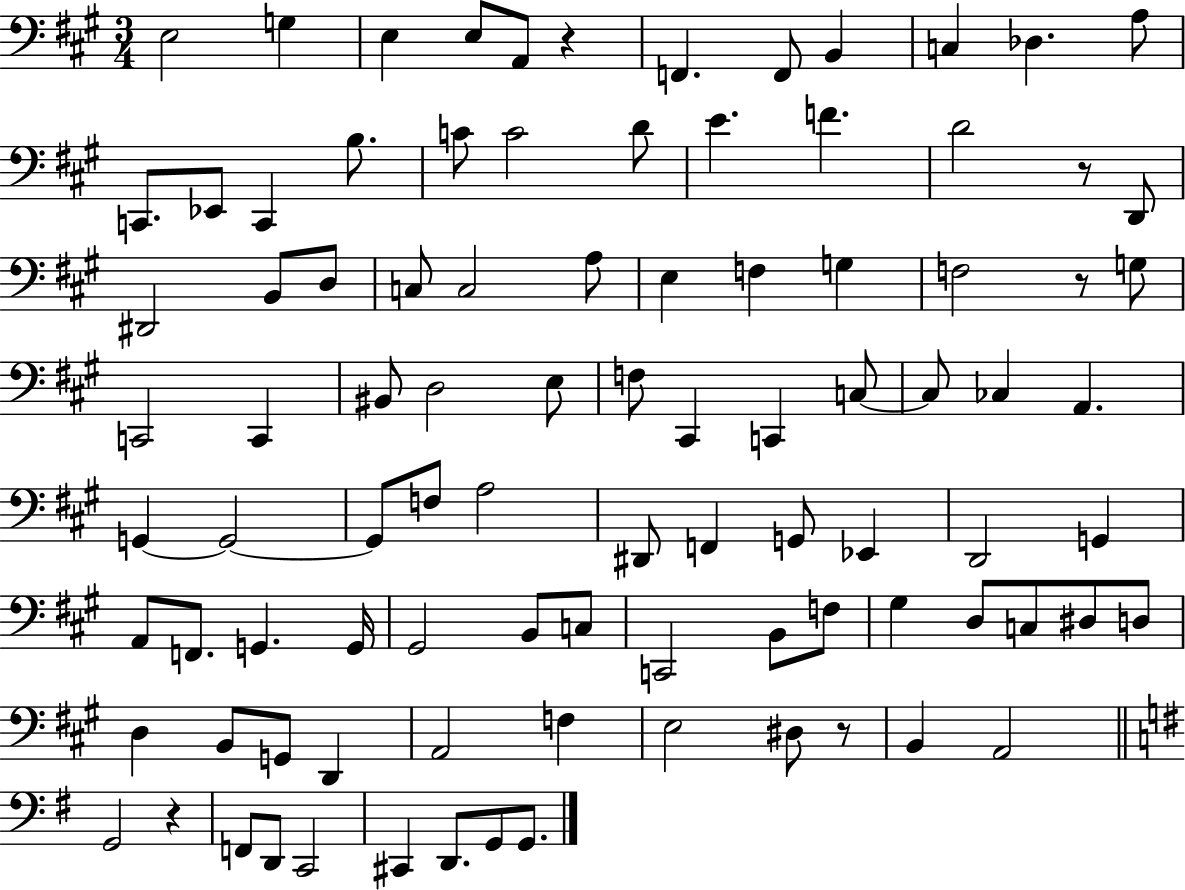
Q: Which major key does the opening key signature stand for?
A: A major